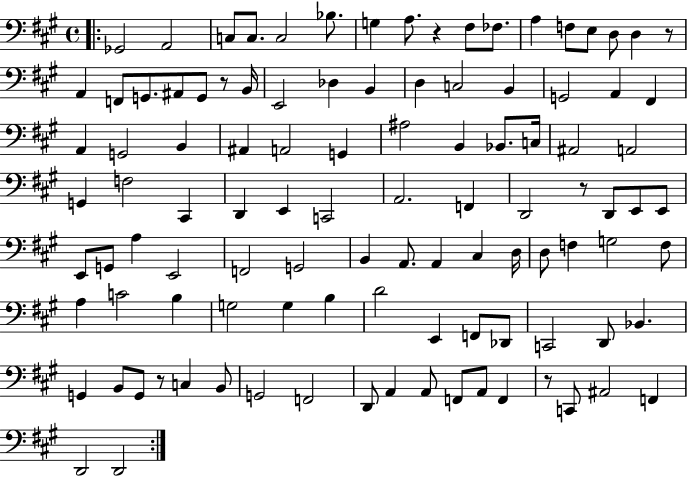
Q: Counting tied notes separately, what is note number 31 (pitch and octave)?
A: A2